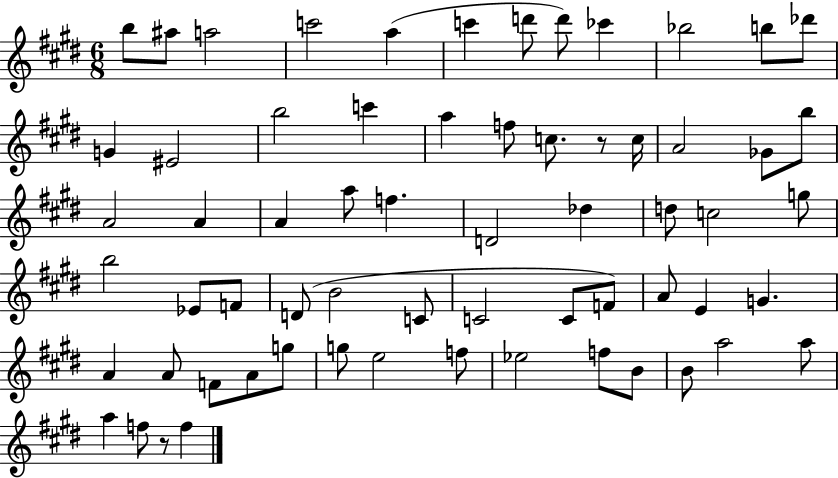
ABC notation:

X:1
T:
M:6/8
L:1/8
K:E
b ^a =a4 | =c'4 (a2 | =c'2 =d' =d') _c'2 | _b4 =b _d' |
=G2 ^E4 | b4 =c'2 | a2 =f =c3/2 z =c/2 | A4 _G b |
A4 A2 | A2 a =f3 | =D4 _d2 | =d =c4 =g |
b4 _E =F | (=D B4 =C | =C4 =C =F) | A E2 =G3 |
A2 A =F A =g | =g e4 =f | _e4 =f B | B a4 a |
a2 =f z =f2 |]